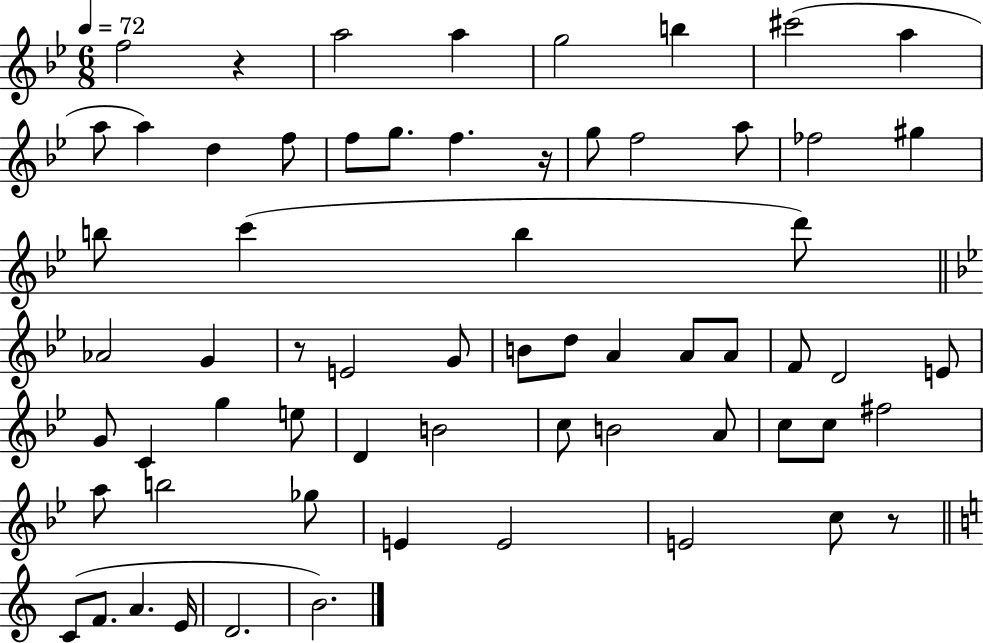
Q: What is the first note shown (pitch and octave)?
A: F5